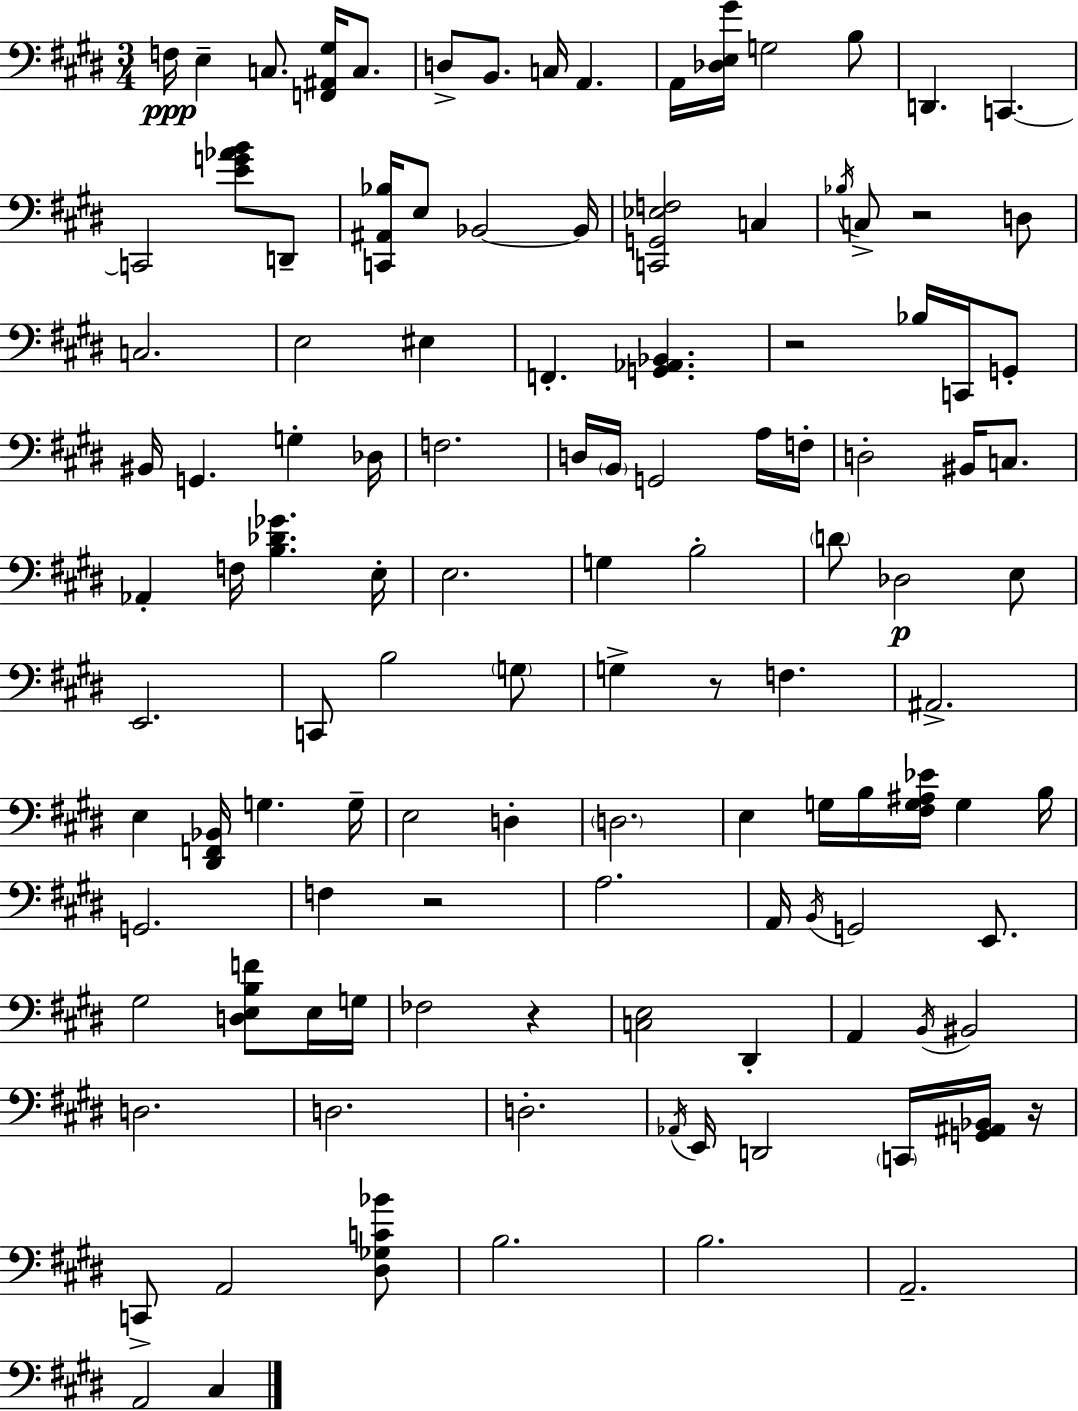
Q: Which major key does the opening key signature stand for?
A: E major